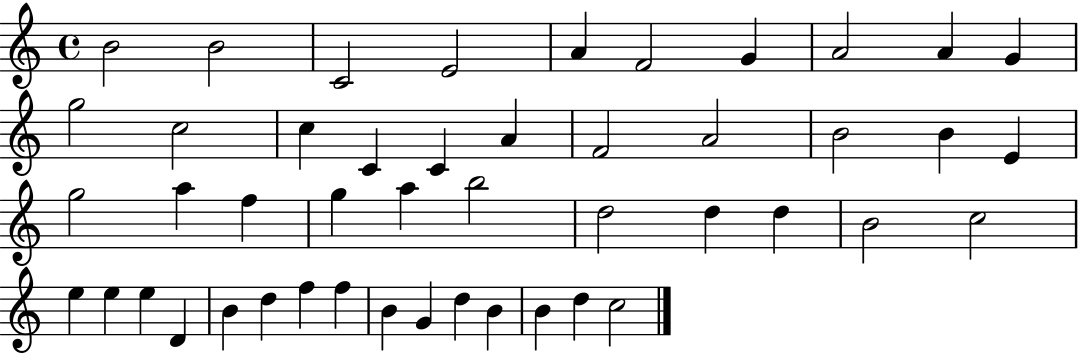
B4/h B4/h C4/h E4/h A4/q F4/h G4/q A4/h A4/q G4/q G5/h C5/h C5/q C4/q C4/q A4/q F4/h A4/h B4/h B4/q E4/q G5/h A5/q F5/q G5/q A5/q B5/h D5/h D5/q D5/q B4/h C5/h E5/q E5/q E5/q D4/q B4/q D5/q F5/q F5/q B4/q G4/q D5/q B4/q B4/q D5/q C5/h